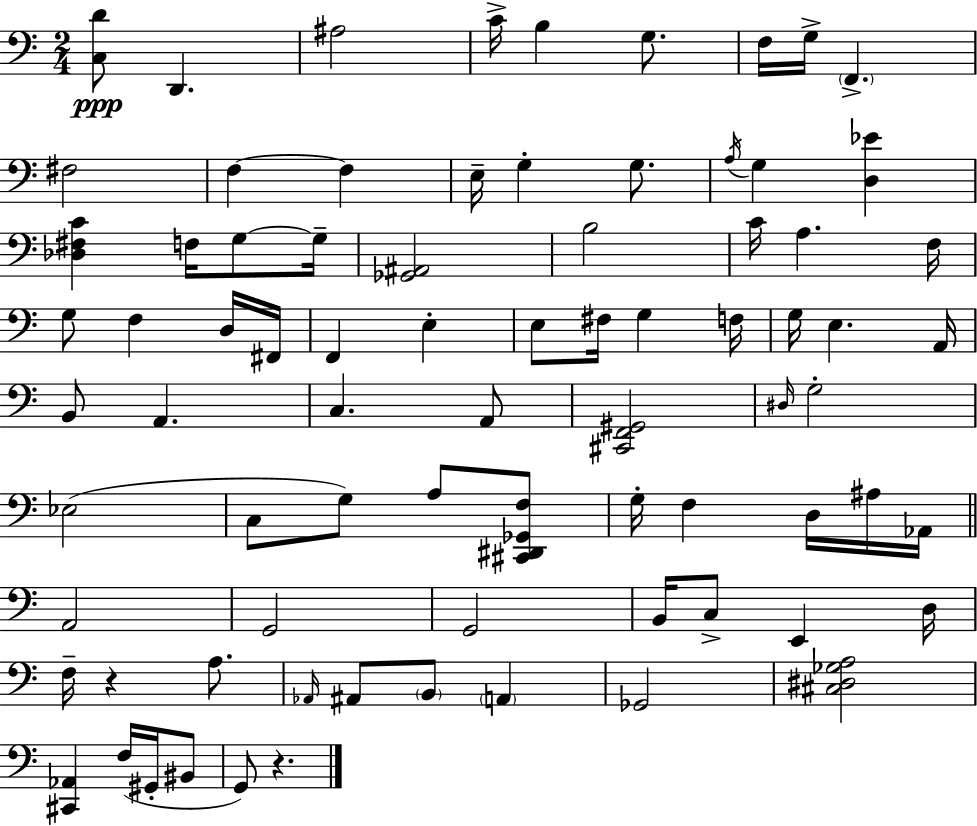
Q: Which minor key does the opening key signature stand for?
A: A minor